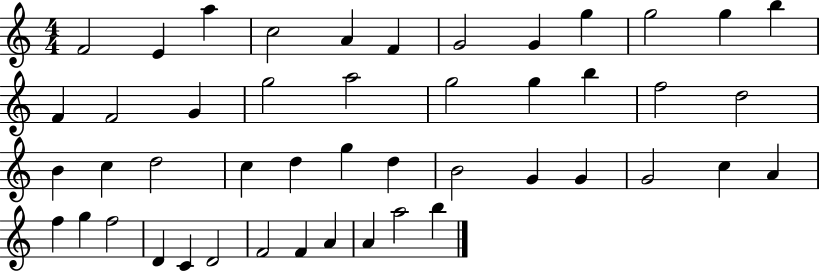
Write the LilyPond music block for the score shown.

{
  \clef treble
  \numericTimeSignature
  \time 4/4
  \key c \major
  f'2 e'4 a''4 | c''2 a'4 f'4 | g'2 g'4 g''4 | g''2 g''4 b''4 | \break f'4 f'2 g'4 | g''2 a''2 | g''2 g''4 b''4 | f''2 d''2 | \break b'4 c''4 d''2 | c''4 d''4 g''4 d''4 | b'2 g'4 g'4 | g'2 c''4 a'4 | \break f''4 g''4 f''2 | d'4 c'4 d'2 | f'2 f'4 a'4 | a'4 a''2 b''4 | \break \bar "|."
}